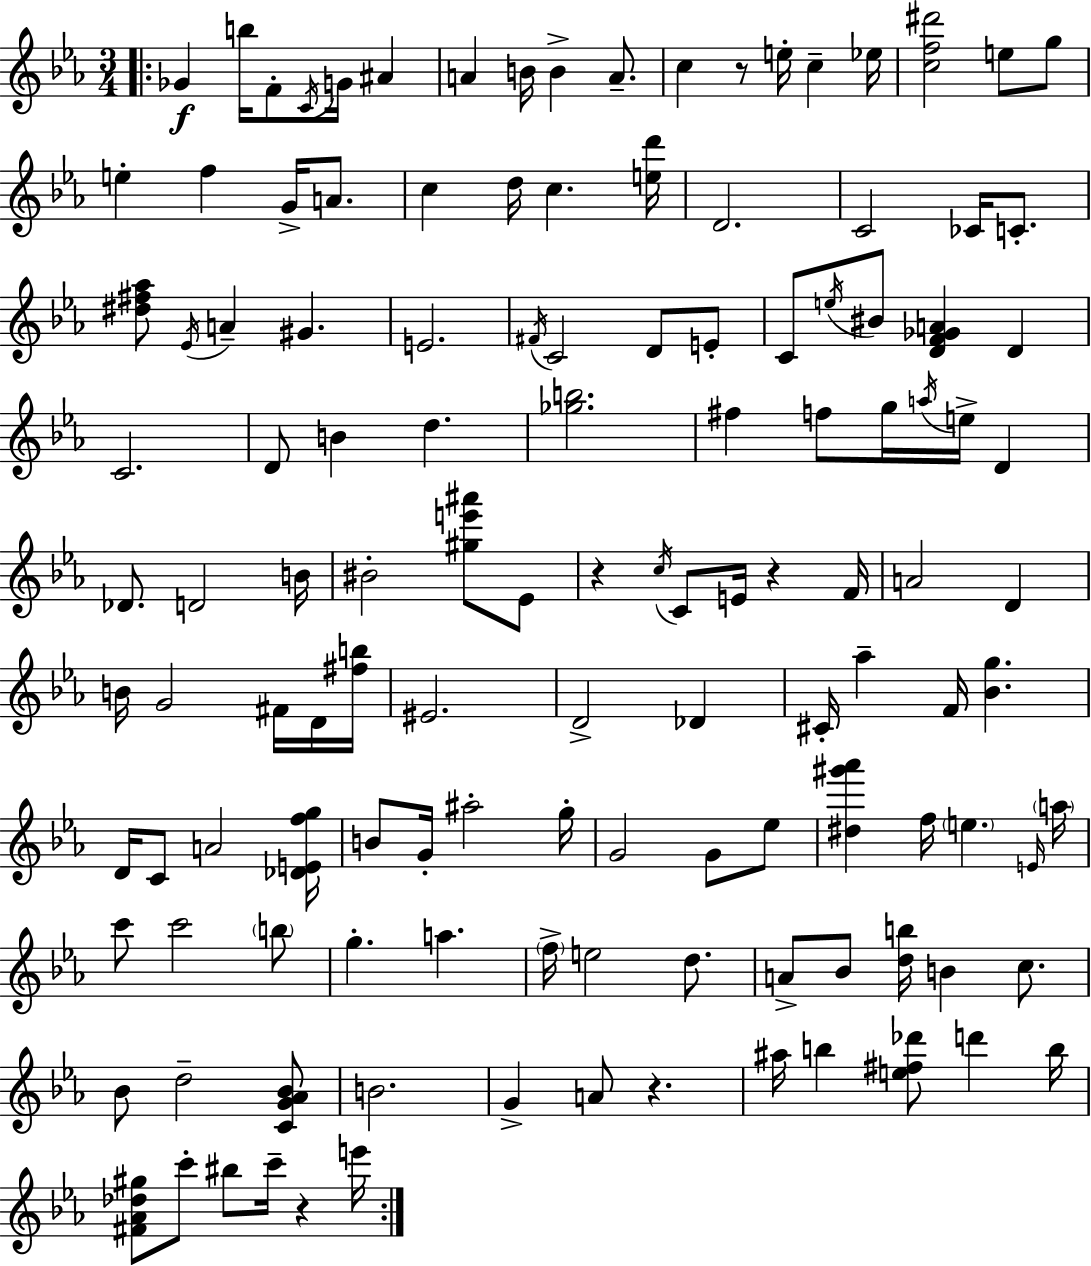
Gb4/q B5/s F4/e {C4/s} G4/s A#4/q A4/q B4/s B4/q A4/e. C5/q R/e E5/s C5/q Eb5/s [C5,F5,D#6]/h E5/e G5/e E5/q F5/q G4/s A4/e. C5/q D5/s C5/q. [E5,D6]/s D4/h. C4/h Cb4/s C4/e. [D#5,F#5,Ab5]/e {Eb4/s} A4/q G#4/q. E4/h. {F#4/s} C4/h D4/e E4/e C4/e {E5/s} B#4/e [D4,F4,Gb4,A4]/q D4/q C4/h. D4/e B4/q D5/q. [Gb5,B5]/h. F#5/q F5/e G5/s {A5/s} E5/s D4/q Db4/e. D4/h B4/s B#4/h [G#5,E6,A#6]/e Eb4/e R/q {C5/s} C4/e E4/s R/q F4/s A4/h D4/q B4/s G4/h F#4/s D4/s [F#5,B5]/s E#4/h. D4/h Db4/q C#4/s Ab5/q F4/s [Bb4,G5]/q. D4/s C4/e A4/h [Db4,E4,F5,G5]/s B4/e G4/s A#5/h G5/s G4/h G4/e Eb5/e [D#5,G#6,Ab6]/q F5/s E5/q. {E4/s} A5/s C6/e C6/h B5/e G5/q. A5/q. F5/s E5/h D5/e. A4/e Bb4/e [D5,B5]/s B4/q C5/e. Bb4/e D5/h [C4,G4,Ab4,Bb4]/e B4/h. G4/q A4/e R/q. A#5/s B5/q [E5,F#5,Db6]/e D6/q B5/s [F#4,Ab4,Db5,G#5]/e C6/e B#5/e C6/s R/q E6/s